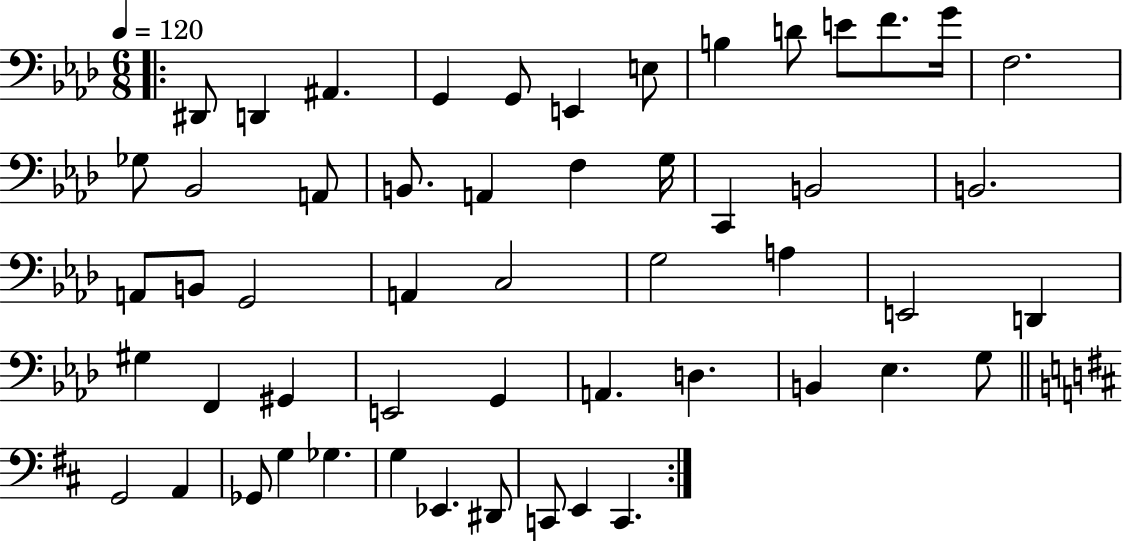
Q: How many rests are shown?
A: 0